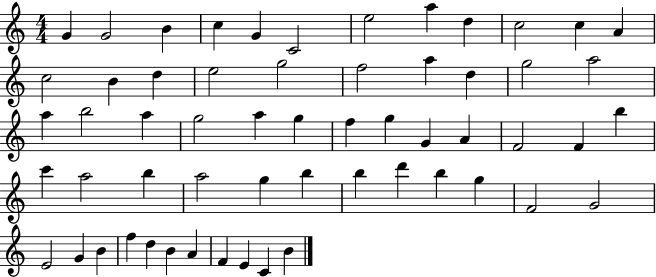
X:1
T:
M:4/4
L:1/8
K:C
G2 G4 B2 | c2 G2 C4 | e4 a2 d2 | c4 c2 A2 |
c4 B2 d2 | e4 g4 | f4 a2 d2 | g4 a4 |
a2 b4 a2 | g4 a2 g2 | f2 g2 G2 A2 | F4 F2 b2 |
c'2 a4 b2 | a4 g2 b2 | b2 d'2 b2 g2 | F4 G4 |
E4 G2 B2 | f2 d2 B2 A2 | F2 E2 C2 B2 |]